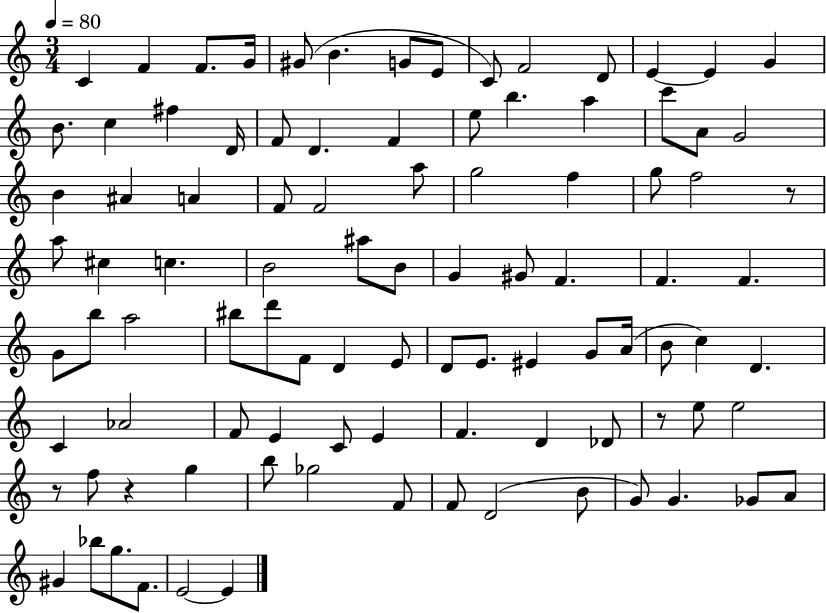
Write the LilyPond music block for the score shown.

{
  \clef treble
  \numericTimeSignature
  \time 3/4
  \key c \major
  \tempo 4 = 80
  c'4 f'4 f'8. g'16 | gis'8( b'4. g'8 e'8 | c'8) f'2 d'8 | e'4~ e'4 g'4 | \break b'8. c''4 fis''4 d'16 | f'8 d'4. f'4 | e''8 b''4. a''4 | c'''8 a'8 g'2 | \break b'4 ais'4 a'4 | f'8 f'2 a''8 | g''2 f''4 | g''8 f''2 r8 | \break a''8 cis''4 c''4. | b'2 ais''8 b'8 | g'4 gis'8 f'4. | f'4. f'4. | \break g'8 b''8 a''2 | bis''8 d'''8 f'8 d'4 e'8 | d'8 e'8. eis'4 g'8 a'16( | b'8 c''4) d'4. | \break c'4 aes'2 | f'8 e'4 c'8 e'4 | f'4. d'4 des'8 | r8 e''8 e''2 | \break r8 f''8 r4 g''4 | b''8 ges''2 f'8 | f'8 d'2( b'8 | g'8) g'4. ges'8 a'8 | \break gis'4 bes''8 g''8. f'8. | e'2~ e'4 | \bar "|."
}